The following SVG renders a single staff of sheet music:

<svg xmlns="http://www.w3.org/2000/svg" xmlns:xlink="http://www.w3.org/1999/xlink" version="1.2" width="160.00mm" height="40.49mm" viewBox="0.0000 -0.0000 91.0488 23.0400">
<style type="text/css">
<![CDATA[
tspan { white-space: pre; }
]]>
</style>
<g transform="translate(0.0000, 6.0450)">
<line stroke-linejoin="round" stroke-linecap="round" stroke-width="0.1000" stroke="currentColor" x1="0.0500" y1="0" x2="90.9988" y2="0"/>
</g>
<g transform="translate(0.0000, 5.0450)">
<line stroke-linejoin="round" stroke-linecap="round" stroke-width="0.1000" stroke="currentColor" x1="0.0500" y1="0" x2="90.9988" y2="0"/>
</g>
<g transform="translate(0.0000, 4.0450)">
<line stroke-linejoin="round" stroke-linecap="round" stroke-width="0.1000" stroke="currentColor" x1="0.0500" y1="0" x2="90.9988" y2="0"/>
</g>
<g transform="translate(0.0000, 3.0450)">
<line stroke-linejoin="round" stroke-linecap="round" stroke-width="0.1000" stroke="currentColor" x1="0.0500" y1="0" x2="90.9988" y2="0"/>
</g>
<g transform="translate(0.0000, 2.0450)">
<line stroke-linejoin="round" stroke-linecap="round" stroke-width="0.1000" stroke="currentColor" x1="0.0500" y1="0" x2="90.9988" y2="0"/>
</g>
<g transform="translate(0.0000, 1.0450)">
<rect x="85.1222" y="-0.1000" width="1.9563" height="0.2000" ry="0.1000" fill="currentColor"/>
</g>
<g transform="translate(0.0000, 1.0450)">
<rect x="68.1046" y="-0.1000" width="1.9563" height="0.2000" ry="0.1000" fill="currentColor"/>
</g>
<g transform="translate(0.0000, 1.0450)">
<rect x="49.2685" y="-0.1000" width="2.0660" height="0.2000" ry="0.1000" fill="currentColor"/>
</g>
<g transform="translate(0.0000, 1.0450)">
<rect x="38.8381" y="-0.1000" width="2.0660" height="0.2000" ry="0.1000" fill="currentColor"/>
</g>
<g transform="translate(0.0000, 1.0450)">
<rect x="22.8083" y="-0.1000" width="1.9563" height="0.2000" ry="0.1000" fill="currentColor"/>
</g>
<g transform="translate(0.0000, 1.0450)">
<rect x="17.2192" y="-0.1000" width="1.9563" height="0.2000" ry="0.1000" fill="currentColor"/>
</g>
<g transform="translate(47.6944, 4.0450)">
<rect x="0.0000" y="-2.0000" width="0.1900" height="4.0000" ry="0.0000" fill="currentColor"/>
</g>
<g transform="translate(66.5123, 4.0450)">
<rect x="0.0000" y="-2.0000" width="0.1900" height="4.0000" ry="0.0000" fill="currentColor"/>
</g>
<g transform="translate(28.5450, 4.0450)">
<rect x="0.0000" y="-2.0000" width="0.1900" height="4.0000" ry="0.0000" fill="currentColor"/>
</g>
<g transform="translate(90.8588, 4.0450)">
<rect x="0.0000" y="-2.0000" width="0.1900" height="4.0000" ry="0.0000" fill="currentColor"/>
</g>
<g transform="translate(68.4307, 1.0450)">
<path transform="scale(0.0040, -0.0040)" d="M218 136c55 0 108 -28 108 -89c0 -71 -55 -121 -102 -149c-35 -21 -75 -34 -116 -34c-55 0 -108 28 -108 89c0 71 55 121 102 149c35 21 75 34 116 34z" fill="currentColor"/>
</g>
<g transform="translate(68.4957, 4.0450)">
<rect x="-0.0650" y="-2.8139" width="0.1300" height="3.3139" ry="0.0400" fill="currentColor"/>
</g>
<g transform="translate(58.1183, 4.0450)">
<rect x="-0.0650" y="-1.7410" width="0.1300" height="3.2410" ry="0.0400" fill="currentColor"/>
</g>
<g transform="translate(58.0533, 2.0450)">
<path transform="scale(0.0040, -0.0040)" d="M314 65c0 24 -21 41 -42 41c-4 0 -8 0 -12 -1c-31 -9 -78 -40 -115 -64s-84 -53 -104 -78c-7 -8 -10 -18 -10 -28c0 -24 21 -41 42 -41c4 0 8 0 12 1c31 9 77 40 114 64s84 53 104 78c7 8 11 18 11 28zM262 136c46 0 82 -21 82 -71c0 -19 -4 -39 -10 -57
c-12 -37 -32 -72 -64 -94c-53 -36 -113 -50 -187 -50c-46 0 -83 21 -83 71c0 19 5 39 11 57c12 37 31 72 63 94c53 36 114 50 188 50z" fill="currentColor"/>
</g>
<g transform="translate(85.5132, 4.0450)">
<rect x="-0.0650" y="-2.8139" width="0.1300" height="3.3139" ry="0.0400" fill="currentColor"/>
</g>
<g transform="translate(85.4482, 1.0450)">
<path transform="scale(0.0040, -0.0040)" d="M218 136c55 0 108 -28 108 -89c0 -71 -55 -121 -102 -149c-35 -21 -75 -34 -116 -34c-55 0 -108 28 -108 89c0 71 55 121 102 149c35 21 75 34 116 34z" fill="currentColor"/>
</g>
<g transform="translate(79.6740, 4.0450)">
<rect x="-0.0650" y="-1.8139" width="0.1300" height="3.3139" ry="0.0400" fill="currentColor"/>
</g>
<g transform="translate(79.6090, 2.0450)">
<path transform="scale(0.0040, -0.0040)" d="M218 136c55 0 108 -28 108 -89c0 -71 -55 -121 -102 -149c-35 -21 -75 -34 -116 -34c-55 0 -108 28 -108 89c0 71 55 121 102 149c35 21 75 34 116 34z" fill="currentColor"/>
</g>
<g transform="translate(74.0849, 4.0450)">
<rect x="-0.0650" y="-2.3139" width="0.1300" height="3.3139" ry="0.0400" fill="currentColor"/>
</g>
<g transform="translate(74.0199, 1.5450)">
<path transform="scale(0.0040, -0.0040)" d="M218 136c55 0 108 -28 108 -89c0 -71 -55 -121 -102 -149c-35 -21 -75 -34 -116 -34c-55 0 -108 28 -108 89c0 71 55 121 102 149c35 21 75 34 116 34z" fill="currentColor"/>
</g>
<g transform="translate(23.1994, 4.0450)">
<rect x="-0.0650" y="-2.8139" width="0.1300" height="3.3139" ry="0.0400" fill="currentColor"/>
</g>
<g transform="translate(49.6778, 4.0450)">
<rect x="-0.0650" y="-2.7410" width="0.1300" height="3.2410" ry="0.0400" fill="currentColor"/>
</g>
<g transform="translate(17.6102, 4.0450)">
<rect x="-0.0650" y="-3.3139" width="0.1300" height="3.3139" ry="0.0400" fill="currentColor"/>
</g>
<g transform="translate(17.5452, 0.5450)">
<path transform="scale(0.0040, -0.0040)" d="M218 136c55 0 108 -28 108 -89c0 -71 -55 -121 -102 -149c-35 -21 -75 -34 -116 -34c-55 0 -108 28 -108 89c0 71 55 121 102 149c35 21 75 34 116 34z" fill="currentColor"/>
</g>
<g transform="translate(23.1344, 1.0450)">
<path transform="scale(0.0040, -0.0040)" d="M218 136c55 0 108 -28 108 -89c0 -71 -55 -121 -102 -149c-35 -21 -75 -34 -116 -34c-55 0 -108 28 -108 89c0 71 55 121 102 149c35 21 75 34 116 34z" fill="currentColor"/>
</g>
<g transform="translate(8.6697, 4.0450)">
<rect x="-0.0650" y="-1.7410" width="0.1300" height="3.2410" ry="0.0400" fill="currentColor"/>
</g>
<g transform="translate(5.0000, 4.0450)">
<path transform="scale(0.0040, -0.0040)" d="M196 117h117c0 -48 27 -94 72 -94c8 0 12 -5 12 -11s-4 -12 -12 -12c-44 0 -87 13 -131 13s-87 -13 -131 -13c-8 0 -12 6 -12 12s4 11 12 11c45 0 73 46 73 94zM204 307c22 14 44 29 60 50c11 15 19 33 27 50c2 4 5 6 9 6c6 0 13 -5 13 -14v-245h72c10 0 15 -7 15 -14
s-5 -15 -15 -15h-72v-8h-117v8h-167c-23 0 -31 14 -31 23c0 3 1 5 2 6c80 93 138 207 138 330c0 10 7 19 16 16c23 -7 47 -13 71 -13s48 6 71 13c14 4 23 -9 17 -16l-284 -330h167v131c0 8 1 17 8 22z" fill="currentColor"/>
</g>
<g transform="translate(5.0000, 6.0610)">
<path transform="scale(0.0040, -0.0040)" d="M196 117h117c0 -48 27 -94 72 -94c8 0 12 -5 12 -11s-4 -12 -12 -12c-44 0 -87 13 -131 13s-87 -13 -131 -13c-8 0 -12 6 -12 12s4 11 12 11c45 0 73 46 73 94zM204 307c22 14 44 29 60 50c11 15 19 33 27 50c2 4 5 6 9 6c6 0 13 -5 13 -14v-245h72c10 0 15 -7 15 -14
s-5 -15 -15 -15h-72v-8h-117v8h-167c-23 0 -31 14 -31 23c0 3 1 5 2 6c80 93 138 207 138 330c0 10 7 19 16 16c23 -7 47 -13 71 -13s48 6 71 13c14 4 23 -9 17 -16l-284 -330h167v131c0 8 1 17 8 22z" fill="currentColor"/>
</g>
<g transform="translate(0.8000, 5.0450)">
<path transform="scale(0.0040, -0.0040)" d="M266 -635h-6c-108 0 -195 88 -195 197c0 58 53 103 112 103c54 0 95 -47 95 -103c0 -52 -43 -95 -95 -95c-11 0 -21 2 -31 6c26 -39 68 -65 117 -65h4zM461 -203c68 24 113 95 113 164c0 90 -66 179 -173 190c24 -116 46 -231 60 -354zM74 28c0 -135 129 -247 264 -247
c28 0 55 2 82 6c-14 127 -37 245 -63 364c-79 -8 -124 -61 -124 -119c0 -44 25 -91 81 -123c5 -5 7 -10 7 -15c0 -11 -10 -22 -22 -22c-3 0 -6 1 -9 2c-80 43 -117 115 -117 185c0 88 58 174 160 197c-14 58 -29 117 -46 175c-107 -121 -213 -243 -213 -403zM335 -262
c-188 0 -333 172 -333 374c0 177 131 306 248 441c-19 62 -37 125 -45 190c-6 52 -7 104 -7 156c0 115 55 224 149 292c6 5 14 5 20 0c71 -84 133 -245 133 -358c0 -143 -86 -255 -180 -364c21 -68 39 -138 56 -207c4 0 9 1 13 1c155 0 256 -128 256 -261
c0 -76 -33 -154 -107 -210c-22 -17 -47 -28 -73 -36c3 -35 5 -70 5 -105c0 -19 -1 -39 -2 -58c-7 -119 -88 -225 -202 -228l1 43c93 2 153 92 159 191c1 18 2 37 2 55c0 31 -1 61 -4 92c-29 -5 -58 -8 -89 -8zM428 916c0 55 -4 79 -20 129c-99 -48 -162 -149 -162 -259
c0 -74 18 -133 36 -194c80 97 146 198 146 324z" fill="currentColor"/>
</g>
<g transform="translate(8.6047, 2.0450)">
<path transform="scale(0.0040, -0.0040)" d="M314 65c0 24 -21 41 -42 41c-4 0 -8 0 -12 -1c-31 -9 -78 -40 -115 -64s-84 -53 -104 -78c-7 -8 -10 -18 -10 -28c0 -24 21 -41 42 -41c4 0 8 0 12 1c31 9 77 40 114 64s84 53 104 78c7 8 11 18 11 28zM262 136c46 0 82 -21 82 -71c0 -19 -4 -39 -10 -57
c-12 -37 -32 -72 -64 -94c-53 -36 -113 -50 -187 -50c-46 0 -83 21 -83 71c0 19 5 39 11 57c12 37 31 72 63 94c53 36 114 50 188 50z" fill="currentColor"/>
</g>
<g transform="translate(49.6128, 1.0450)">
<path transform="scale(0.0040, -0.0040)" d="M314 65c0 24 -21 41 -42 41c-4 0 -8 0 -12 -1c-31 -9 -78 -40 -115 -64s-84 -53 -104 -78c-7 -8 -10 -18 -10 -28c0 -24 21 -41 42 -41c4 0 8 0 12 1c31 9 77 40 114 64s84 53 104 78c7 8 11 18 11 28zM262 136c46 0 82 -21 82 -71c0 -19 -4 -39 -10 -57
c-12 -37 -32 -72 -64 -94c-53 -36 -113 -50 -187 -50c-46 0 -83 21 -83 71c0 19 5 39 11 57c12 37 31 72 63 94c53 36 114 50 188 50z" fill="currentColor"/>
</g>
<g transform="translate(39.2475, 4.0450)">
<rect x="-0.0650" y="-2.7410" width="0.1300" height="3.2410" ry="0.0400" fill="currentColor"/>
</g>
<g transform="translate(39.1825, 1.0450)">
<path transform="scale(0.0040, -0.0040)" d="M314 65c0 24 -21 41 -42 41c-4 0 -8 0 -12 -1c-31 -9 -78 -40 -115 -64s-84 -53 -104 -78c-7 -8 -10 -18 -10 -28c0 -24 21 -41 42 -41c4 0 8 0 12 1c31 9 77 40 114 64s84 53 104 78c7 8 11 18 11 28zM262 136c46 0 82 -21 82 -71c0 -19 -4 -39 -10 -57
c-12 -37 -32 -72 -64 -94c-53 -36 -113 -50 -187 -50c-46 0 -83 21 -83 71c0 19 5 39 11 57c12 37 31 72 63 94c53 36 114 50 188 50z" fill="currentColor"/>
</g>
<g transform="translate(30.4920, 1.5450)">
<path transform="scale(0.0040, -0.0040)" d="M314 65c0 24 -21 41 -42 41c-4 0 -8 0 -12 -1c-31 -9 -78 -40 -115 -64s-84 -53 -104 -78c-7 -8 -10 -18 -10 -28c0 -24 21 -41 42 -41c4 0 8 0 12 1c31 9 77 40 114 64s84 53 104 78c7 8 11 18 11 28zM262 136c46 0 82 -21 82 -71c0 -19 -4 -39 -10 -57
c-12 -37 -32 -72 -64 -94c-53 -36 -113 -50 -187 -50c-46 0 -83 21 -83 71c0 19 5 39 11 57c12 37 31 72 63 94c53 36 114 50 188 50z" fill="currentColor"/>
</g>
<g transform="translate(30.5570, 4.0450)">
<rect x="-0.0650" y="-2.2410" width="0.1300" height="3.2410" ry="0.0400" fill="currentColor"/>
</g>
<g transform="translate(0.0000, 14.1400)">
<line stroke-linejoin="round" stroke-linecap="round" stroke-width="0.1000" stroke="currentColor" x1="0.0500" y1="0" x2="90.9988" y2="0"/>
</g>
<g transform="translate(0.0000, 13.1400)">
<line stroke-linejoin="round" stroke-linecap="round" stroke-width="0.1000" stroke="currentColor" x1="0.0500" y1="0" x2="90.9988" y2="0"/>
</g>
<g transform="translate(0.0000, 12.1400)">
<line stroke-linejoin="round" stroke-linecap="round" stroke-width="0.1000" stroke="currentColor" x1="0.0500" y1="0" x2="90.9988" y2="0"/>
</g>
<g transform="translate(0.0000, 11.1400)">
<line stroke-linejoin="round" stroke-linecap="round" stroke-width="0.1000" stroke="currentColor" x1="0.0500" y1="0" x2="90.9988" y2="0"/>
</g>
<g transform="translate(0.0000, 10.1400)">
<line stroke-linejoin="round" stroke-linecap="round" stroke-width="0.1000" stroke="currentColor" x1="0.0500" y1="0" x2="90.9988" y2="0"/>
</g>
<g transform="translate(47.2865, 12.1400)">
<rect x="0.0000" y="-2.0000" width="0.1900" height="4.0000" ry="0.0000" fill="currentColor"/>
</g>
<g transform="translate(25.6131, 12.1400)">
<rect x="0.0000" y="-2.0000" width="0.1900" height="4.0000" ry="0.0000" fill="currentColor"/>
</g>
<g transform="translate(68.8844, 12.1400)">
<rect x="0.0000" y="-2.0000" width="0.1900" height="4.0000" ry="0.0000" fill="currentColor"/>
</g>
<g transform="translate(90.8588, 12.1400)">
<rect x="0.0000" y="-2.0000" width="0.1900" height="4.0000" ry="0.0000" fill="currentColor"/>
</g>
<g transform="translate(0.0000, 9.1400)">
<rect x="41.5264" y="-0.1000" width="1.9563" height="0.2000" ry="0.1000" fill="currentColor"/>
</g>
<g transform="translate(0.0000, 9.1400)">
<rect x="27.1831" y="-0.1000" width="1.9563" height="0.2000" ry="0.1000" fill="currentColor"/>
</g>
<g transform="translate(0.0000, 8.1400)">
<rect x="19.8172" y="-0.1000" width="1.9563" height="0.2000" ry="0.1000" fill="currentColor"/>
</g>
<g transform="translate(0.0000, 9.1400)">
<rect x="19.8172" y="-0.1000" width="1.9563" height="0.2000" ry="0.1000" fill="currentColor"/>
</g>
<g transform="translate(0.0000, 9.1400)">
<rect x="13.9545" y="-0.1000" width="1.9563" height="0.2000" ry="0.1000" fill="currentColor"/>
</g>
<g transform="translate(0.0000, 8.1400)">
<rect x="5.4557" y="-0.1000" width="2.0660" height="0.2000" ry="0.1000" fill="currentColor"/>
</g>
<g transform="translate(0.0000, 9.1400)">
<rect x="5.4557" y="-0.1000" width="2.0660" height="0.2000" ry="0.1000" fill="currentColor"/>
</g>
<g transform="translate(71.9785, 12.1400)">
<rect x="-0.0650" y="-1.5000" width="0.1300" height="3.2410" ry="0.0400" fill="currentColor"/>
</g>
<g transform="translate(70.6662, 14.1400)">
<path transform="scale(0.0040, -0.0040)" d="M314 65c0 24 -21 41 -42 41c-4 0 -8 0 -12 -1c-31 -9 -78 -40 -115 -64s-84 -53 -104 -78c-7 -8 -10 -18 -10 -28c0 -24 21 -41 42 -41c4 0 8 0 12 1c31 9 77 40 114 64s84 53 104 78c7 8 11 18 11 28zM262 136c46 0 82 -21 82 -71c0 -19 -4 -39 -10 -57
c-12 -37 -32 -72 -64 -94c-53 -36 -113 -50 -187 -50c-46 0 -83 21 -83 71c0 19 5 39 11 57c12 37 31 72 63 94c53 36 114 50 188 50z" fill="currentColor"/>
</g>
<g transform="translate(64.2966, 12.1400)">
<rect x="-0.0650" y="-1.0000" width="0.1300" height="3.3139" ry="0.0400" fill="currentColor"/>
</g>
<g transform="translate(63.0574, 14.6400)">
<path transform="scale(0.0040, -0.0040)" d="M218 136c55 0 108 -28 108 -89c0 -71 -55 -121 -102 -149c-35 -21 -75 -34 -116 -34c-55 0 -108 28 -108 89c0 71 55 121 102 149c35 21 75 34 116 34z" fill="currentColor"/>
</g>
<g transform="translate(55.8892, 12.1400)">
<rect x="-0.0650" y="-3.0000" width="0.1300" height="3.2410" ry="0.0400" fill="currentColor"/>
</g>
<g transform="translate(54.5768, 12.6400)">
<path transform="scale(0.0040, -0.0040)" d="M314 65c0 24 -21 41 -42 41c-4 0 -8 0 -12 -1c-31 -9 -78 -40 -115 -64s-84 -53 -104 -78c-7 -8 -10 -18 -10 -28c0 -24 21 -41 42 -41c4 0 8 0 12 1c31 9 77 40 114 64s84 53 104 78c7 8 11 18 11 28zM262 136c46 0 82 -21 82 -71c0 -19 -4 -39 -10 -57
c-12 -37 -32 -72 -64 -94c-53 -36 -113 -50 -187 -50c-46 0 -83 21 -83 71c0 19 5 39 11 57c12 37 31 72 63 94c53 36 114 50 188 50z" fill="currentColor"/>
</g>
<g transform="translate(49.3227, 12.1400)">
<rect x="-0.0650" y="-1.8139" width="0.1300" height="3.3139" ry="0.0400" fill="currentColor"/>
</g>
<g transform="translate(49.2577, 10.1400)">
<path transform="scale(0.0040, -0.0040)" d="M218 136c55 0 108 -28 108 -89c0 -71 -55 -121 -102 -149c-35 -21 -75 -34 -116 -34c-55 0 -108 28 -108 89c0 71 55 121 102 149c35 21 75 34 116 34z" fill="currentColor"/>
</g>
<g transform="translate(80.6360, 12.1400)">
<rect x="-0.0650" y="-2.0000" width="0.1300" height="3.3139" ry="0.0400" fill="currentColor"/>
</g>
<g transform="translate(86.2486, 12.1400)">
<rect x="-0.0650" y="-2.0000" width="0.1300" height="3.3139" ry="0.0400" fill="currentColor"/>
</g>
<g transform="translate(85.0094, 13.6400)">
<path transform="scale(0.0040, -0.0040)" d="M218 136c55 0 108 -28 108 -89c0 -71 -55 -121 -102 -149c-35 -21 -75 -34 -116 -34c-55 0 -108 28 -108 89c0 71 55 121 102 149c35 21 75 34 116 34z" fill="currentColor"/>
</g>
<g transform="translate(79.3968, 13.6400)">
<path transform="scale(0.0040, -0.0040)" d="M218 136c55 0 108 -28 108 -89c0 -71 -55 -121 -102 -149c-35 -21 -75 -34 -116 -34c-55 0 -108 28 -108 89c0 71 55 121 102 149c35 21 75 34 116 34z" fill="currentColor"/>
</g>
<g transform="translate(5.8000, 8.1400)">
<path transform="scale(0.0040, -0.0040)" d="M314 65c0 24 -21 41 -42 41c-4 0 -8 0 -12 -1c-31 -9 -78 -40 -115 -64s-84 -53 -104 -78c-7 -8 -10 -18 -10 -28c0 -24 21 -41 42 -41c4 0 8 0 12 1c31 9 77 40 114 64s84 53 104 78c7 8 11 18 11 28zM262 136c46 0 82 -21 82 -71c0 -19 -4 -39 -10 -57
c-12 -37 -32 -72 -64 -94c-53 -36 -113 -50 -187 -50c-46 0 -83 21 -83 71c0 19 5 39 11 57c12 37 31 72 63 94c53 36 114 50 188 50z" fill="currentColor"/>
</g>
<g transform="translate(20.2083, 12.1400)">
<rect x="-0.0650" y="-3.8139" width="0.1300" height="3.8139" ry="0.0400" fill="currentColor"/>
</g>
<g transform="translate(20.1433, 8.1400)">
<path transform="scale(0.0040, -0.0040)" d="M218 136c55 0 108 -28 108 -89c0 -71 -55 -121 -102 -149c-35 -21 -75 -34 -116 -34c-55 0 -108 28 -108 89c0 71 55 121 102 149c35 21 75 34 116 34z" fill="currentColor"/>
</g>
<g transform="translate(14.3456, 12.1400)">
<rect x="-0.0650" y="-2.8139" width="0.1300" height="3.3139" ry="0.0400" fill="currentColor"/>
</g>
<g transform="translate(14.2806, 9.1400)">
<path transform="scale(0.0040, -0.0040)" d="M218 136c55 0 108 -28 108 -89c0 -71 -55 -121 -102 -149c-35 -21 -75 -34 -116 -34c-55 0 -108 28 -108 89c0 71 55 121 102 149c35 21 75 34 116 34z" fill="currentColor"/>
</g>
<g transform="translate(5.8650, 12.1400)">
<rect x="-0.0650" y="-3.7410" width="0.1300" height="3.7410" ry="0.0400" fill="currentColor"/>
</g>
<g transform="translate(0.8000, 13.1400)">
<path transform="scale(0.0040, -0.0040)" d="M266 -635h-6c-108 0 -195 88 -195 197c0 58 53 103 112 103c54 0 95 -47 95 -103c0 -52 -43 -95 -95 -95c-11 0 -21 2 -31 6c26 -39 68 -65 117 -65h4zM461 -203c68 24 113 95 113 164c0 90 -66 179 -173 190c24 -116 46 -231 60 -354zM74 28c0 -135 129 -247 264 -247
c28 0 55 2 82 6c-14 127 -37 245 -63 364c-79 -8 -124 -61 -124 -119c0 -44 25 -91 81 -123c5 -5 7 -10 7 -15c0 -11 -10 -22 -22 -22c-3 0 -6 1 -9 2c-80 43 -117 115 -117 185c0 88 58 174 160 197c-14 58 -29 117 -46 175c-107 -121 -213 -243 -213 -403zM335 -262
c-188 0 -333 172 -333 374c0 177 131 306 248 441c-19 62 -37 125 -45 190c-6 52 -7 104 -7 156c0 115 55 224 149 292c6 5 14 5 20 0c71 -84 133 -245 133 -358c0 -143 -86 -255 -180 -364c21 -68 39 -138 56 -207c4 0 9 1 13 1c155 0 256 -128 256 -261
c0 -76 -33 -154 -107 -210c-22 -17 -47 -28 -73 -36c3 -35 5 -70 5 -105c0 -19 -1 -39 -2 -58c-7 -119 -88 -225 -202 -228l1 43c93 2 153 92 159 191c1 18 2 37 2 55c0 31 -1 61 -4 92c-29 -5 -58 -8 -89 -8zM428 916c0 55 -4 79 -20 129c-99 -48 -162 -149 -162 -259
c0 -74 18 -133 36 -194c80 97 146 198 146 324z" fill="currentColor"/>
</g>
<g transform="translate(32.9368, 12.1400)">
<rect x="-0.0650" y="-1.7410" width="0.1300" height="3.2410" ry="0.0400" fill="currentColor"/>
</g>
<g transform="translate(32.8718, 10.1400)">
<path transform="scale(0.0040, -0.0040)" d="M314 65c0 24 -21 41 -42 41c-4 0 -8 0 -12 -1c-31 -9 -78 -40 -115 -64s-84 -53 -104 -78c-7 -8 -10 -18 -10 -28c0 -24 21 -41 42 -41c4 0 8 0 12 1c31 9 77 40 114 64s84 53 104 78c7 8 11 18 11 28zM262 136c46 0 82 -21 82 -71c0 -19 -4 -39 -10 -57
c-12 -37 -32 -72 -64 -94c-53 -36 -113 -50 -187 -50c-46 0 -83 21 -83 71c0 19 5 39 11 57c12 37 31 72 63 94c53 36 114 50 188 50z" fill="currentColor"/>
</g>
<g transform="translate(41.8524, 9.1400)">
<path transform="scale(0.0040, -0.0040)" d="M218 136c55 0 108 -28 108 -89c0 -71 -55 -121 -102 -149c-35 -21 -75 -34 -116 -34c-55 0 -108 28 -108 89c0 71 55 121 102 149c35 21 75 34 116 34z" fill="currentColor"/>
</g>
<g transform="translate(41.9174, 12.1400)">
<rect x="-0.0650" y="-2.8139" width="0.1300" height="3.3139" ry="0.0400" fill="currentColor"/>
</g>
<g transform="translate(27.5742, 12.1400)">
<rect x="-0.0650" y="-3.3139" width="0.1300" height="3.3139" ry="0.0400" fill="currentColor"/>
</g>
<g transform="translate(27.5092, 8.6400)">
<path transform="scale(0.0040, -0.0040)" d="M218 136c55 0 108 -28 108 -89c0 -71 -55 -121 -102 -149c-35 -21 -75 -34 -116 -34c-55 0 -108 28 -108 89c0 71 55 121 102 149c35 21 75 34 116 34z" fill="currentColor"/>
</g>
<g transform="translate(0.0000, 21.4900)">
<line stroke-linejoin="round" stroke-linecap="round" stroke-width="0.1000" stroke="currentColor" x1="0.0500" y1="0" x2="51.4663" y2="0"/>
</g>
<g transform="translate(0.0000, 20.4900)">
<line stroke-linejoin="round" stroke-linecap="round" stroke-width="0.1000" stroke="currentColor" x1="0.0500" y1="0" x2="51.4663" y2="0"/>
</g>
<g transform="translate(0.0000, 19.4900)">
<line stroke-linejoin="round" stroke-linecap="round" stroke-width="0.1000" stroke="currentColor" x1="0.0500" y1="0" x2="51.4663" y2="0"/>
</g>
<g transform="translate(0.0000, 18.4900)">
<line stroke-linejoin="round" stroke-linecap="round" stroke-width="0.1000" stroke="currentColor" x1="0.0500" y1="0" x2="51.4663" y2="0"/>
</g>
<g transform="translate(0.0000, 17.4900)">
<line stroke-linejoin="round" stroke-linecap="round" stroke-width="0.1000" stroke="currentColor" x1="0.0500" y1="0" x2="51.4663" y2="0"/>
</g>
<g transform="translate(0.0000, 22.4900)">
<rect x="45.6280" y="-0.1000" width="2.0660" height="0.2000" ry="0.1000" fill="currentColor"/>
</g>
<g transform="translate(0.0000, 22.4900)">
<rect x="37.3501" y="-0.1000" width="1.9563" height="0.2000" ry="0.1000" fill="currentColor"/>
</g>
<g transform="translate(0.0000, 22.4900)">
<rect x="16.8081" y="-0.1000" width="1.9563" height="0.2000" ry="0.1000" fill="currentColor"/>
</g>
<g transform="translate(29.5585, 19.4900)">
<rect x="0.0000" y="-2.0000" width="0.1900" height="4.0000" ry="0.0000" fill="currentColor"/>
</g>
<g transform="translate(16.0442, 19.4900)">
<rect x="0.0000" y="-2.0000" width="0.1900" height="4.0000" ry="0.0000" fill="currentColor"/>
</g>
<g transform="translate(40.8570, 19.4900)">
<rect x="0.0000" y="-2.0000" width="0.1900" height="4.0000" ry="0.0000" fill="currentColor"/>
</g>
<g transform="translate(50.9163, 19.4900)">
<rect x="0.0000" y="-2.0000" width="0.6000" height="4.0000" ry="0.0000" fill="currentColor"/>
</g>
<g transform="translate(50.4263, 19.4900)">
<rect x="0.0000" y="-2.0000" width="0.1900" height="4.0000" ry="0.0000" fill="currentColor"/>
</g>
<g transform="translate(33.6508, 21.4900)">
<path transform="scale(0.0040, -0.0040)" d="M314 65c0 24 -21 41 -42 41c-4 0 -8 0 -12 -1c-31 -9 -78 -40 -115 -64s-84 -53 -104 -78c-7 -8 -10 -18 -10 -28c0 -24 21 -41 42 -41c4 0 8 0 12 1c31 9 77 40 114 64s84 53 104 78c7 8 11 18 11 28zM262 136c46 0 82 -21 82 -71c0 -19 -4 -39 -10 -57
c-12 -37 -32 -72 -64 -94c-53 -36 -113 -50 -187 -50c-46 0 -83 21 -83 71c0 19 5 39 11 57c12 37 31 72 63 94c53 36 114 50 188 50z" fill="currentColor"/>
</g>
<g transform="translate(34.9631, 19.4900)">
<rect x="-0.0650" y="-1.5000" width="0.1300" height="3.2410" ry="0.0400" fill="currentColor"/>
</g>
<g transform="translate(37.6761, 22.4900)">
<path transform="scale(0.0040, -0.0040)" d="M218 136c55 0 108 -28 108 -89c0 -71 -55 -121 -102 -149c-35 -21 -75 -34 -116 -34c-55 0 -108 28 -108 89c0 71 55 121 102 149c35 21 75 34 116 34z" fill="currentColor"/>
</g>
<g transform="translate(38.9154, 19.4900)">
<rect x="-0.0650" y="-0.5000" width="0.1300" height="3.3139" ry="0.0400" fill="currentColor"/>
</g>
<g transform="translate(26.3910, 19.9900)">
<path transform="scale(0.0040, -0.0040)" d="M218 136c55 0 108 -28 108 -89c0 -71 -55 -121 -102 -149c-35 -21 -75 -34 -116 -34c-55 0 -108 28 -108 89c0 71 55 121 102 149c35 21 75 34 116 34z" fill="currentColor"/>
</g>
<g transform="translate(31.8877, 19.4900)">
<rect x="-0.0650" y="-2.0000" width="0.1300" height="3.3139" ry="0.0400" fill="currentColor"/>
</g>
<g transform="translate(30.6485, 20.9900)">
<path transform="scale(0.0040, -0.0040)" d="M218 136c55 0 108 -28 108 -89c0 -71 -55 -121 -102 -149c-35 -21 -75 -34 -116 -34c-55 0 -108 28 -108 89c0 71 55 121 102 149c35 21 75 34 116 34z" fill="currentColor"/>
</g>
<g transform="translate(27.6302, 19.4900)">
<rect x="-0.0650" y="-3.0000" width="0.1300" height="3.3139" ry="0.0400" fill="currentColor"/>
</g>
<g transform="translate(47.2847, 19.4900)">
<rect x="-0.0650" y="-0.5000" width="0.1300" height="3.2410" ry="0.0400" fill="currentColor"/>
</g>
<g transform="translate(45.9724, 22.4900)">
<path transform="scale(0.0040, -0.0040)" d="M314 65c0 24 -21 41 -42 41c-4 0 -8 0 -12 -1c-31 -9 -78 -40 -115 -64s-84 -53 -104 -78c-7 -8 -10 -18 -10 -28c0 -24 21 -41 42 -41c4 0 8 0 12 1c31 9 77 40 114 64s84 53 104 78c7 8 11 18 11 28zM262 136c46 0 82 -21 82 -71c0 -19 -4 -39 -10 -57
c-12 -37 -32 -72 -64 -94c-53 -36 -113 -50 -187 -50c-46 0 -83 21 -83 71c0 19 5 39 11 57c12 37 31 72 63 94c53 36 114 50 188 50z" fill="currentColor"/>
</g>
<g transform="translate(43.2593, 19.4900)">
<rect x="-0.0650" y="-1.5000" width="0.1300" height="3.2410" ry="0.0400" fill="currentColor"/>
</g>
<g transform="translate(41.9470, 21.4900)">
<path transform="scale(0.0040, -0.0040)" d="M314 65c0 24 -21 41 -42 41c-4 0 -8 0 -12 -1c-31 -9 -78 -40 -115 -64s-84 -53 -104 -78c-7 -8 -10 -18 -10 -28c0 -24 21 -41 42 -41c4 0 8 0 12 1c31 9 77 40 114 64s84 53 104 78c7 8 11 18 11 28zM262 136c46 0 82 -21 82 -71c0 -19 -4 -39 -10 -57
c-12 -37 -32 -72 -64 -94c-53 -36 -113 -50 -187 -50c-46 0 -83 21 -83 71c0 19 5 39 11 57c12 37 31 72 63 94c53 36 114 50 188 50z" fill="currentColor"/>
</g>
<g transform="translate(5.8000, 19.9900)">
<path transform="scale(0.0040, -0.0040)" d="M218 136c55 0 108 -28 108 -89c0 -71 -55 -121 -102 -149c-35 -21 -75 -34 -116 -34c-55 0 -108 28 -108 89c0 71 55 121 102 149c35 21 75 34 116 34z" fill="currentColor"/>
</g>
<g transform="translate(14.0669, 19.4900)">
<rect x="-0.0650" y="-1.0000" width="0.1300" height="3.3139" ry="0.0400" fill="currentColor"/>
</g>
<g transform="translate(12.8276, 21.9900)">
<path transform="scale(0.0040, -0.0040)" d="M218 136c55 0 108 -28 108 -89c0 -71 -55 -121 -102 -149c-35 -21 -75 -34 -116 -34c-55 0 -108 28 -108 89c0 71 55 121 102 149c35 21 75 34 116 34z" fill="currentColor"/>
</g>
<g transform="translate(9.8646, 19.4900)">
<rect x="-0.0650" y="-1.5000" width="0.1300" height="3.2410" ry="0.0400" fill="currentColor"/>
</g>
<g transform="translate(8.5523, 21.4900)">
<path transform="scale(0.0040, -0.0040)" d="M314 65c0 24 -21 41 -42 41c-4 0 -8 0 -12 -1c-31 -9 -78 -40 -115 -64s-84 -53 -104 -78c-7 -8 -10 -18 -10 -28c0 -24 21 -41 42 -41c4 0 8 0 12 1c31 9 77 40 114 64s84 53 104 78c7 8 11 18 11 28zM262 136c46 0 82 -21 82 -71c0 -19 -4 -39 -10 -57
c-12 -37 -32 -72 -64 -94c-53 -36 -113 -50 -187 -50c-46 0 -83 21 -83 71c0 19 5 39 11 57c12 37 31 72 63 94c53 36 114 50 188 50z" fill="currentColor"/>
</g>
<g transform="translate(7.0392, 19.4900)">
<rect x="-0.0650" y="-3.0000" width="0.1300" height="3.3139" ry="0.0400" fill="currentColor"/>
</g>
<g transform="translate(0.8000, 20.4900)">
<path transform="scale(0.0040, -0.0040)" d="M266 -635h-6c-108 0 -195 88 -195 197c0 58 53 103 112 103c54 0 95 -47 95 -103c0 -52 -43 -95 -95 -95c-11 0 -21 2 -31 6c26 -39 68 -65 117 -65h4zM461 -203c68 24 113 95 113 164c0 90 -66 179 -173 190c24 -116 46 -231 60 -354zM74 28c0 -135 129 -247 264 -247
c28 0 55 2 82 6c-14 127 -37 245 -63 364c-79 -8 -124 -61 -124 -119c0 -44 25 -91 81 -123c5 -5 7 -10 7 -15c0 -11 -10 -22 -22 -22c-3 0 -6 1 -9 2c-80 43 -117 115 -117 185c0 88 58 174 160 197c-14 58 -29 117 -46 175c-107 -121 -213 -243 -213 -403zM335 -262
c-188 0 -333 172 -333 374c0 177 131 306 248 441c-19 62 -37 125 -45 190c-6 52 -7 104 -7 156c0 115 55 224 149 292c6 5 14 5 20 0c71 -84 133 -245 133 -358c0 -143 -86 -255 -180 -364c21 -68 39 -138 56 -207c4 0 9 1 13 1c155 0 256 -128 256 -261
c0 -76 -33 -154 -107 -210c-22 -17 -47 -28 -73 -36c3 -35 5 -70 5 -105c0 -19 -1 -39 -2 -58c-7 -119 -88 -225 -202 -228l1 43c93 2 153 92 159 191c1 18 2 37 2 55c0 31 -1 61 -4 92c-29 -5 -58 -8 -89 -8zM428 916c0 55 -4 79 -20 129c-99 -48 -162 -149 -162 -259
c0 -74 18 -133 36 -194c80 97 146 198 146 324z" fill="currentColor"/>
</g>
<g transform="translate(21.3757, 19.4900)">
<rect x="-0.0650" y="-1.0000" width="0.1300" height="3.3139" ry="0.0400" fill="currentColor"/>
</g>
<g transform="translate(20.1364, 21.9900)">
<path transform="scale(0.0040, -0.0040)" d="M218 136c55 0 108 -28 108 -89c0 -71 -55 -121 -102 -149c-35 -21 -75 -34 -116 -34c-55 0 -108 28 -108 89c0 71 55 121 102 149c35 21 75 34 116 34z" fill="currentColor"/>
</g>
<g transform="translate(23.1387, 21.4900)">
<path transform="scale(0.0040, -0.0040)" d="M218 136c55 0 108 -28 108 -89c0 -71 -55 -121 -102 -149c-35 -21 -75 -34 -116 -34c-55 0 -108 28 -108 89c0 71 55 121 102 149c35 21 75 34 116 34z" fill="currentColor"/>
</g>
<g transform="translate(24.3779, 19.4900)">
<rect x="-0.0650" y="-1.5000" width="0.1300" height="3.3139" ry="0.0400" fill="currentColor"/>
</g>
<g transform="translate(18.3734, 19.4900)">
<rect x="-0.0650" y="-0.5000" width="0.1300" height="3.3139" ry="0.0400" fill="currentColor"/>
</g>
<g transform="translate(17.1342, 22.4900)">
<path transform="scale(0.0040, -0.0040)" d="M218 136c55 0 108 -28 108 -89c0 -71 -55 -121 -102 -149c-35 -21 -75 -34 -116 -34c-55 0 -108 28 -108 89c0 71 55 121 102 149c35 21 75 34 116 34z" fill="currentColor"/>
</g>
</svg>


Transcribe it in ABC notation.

X:1
T:
M:4/4
L:1/8
K:C
f4 b2 a2 | g4 a4 | a4 f4 | a2 g2 f2 a2 |
c'4 a2 c'2 | b2 f4 a2 | f2 A4 D2 | E4 F2 F2 |
A2 E4 D2 | C2 D2 E2 A2 | F2 E4 C2 | E4 C4 |]